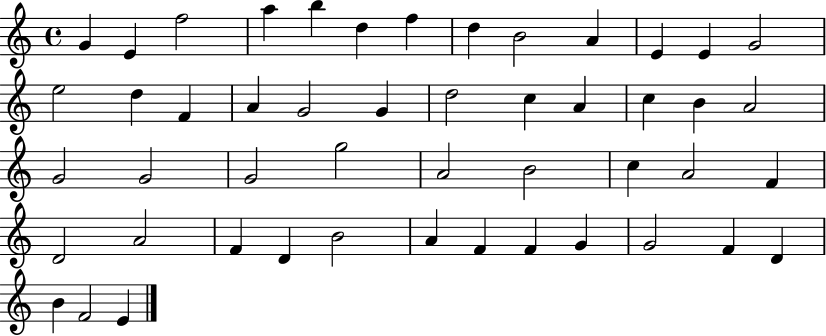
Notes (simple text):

G4/q E4/q F5/h A5/q B5/q D5/q F5/q D5/q B4/h A4/q E4/q E4/q G4/h E5/h D5/q F4/q A4/q G4/h G4/q D5/h C5/q A4/q C5/q B4/q A4/h G4/h G4/h G4/h G5/h A4/h B4/h C5/q A4/h F4/q D4/h A4/h F4/q D4/q B4/h A4/q F4/q F4/q G4/q G4/h F4/q D4/q B4/q F4/h E4/q